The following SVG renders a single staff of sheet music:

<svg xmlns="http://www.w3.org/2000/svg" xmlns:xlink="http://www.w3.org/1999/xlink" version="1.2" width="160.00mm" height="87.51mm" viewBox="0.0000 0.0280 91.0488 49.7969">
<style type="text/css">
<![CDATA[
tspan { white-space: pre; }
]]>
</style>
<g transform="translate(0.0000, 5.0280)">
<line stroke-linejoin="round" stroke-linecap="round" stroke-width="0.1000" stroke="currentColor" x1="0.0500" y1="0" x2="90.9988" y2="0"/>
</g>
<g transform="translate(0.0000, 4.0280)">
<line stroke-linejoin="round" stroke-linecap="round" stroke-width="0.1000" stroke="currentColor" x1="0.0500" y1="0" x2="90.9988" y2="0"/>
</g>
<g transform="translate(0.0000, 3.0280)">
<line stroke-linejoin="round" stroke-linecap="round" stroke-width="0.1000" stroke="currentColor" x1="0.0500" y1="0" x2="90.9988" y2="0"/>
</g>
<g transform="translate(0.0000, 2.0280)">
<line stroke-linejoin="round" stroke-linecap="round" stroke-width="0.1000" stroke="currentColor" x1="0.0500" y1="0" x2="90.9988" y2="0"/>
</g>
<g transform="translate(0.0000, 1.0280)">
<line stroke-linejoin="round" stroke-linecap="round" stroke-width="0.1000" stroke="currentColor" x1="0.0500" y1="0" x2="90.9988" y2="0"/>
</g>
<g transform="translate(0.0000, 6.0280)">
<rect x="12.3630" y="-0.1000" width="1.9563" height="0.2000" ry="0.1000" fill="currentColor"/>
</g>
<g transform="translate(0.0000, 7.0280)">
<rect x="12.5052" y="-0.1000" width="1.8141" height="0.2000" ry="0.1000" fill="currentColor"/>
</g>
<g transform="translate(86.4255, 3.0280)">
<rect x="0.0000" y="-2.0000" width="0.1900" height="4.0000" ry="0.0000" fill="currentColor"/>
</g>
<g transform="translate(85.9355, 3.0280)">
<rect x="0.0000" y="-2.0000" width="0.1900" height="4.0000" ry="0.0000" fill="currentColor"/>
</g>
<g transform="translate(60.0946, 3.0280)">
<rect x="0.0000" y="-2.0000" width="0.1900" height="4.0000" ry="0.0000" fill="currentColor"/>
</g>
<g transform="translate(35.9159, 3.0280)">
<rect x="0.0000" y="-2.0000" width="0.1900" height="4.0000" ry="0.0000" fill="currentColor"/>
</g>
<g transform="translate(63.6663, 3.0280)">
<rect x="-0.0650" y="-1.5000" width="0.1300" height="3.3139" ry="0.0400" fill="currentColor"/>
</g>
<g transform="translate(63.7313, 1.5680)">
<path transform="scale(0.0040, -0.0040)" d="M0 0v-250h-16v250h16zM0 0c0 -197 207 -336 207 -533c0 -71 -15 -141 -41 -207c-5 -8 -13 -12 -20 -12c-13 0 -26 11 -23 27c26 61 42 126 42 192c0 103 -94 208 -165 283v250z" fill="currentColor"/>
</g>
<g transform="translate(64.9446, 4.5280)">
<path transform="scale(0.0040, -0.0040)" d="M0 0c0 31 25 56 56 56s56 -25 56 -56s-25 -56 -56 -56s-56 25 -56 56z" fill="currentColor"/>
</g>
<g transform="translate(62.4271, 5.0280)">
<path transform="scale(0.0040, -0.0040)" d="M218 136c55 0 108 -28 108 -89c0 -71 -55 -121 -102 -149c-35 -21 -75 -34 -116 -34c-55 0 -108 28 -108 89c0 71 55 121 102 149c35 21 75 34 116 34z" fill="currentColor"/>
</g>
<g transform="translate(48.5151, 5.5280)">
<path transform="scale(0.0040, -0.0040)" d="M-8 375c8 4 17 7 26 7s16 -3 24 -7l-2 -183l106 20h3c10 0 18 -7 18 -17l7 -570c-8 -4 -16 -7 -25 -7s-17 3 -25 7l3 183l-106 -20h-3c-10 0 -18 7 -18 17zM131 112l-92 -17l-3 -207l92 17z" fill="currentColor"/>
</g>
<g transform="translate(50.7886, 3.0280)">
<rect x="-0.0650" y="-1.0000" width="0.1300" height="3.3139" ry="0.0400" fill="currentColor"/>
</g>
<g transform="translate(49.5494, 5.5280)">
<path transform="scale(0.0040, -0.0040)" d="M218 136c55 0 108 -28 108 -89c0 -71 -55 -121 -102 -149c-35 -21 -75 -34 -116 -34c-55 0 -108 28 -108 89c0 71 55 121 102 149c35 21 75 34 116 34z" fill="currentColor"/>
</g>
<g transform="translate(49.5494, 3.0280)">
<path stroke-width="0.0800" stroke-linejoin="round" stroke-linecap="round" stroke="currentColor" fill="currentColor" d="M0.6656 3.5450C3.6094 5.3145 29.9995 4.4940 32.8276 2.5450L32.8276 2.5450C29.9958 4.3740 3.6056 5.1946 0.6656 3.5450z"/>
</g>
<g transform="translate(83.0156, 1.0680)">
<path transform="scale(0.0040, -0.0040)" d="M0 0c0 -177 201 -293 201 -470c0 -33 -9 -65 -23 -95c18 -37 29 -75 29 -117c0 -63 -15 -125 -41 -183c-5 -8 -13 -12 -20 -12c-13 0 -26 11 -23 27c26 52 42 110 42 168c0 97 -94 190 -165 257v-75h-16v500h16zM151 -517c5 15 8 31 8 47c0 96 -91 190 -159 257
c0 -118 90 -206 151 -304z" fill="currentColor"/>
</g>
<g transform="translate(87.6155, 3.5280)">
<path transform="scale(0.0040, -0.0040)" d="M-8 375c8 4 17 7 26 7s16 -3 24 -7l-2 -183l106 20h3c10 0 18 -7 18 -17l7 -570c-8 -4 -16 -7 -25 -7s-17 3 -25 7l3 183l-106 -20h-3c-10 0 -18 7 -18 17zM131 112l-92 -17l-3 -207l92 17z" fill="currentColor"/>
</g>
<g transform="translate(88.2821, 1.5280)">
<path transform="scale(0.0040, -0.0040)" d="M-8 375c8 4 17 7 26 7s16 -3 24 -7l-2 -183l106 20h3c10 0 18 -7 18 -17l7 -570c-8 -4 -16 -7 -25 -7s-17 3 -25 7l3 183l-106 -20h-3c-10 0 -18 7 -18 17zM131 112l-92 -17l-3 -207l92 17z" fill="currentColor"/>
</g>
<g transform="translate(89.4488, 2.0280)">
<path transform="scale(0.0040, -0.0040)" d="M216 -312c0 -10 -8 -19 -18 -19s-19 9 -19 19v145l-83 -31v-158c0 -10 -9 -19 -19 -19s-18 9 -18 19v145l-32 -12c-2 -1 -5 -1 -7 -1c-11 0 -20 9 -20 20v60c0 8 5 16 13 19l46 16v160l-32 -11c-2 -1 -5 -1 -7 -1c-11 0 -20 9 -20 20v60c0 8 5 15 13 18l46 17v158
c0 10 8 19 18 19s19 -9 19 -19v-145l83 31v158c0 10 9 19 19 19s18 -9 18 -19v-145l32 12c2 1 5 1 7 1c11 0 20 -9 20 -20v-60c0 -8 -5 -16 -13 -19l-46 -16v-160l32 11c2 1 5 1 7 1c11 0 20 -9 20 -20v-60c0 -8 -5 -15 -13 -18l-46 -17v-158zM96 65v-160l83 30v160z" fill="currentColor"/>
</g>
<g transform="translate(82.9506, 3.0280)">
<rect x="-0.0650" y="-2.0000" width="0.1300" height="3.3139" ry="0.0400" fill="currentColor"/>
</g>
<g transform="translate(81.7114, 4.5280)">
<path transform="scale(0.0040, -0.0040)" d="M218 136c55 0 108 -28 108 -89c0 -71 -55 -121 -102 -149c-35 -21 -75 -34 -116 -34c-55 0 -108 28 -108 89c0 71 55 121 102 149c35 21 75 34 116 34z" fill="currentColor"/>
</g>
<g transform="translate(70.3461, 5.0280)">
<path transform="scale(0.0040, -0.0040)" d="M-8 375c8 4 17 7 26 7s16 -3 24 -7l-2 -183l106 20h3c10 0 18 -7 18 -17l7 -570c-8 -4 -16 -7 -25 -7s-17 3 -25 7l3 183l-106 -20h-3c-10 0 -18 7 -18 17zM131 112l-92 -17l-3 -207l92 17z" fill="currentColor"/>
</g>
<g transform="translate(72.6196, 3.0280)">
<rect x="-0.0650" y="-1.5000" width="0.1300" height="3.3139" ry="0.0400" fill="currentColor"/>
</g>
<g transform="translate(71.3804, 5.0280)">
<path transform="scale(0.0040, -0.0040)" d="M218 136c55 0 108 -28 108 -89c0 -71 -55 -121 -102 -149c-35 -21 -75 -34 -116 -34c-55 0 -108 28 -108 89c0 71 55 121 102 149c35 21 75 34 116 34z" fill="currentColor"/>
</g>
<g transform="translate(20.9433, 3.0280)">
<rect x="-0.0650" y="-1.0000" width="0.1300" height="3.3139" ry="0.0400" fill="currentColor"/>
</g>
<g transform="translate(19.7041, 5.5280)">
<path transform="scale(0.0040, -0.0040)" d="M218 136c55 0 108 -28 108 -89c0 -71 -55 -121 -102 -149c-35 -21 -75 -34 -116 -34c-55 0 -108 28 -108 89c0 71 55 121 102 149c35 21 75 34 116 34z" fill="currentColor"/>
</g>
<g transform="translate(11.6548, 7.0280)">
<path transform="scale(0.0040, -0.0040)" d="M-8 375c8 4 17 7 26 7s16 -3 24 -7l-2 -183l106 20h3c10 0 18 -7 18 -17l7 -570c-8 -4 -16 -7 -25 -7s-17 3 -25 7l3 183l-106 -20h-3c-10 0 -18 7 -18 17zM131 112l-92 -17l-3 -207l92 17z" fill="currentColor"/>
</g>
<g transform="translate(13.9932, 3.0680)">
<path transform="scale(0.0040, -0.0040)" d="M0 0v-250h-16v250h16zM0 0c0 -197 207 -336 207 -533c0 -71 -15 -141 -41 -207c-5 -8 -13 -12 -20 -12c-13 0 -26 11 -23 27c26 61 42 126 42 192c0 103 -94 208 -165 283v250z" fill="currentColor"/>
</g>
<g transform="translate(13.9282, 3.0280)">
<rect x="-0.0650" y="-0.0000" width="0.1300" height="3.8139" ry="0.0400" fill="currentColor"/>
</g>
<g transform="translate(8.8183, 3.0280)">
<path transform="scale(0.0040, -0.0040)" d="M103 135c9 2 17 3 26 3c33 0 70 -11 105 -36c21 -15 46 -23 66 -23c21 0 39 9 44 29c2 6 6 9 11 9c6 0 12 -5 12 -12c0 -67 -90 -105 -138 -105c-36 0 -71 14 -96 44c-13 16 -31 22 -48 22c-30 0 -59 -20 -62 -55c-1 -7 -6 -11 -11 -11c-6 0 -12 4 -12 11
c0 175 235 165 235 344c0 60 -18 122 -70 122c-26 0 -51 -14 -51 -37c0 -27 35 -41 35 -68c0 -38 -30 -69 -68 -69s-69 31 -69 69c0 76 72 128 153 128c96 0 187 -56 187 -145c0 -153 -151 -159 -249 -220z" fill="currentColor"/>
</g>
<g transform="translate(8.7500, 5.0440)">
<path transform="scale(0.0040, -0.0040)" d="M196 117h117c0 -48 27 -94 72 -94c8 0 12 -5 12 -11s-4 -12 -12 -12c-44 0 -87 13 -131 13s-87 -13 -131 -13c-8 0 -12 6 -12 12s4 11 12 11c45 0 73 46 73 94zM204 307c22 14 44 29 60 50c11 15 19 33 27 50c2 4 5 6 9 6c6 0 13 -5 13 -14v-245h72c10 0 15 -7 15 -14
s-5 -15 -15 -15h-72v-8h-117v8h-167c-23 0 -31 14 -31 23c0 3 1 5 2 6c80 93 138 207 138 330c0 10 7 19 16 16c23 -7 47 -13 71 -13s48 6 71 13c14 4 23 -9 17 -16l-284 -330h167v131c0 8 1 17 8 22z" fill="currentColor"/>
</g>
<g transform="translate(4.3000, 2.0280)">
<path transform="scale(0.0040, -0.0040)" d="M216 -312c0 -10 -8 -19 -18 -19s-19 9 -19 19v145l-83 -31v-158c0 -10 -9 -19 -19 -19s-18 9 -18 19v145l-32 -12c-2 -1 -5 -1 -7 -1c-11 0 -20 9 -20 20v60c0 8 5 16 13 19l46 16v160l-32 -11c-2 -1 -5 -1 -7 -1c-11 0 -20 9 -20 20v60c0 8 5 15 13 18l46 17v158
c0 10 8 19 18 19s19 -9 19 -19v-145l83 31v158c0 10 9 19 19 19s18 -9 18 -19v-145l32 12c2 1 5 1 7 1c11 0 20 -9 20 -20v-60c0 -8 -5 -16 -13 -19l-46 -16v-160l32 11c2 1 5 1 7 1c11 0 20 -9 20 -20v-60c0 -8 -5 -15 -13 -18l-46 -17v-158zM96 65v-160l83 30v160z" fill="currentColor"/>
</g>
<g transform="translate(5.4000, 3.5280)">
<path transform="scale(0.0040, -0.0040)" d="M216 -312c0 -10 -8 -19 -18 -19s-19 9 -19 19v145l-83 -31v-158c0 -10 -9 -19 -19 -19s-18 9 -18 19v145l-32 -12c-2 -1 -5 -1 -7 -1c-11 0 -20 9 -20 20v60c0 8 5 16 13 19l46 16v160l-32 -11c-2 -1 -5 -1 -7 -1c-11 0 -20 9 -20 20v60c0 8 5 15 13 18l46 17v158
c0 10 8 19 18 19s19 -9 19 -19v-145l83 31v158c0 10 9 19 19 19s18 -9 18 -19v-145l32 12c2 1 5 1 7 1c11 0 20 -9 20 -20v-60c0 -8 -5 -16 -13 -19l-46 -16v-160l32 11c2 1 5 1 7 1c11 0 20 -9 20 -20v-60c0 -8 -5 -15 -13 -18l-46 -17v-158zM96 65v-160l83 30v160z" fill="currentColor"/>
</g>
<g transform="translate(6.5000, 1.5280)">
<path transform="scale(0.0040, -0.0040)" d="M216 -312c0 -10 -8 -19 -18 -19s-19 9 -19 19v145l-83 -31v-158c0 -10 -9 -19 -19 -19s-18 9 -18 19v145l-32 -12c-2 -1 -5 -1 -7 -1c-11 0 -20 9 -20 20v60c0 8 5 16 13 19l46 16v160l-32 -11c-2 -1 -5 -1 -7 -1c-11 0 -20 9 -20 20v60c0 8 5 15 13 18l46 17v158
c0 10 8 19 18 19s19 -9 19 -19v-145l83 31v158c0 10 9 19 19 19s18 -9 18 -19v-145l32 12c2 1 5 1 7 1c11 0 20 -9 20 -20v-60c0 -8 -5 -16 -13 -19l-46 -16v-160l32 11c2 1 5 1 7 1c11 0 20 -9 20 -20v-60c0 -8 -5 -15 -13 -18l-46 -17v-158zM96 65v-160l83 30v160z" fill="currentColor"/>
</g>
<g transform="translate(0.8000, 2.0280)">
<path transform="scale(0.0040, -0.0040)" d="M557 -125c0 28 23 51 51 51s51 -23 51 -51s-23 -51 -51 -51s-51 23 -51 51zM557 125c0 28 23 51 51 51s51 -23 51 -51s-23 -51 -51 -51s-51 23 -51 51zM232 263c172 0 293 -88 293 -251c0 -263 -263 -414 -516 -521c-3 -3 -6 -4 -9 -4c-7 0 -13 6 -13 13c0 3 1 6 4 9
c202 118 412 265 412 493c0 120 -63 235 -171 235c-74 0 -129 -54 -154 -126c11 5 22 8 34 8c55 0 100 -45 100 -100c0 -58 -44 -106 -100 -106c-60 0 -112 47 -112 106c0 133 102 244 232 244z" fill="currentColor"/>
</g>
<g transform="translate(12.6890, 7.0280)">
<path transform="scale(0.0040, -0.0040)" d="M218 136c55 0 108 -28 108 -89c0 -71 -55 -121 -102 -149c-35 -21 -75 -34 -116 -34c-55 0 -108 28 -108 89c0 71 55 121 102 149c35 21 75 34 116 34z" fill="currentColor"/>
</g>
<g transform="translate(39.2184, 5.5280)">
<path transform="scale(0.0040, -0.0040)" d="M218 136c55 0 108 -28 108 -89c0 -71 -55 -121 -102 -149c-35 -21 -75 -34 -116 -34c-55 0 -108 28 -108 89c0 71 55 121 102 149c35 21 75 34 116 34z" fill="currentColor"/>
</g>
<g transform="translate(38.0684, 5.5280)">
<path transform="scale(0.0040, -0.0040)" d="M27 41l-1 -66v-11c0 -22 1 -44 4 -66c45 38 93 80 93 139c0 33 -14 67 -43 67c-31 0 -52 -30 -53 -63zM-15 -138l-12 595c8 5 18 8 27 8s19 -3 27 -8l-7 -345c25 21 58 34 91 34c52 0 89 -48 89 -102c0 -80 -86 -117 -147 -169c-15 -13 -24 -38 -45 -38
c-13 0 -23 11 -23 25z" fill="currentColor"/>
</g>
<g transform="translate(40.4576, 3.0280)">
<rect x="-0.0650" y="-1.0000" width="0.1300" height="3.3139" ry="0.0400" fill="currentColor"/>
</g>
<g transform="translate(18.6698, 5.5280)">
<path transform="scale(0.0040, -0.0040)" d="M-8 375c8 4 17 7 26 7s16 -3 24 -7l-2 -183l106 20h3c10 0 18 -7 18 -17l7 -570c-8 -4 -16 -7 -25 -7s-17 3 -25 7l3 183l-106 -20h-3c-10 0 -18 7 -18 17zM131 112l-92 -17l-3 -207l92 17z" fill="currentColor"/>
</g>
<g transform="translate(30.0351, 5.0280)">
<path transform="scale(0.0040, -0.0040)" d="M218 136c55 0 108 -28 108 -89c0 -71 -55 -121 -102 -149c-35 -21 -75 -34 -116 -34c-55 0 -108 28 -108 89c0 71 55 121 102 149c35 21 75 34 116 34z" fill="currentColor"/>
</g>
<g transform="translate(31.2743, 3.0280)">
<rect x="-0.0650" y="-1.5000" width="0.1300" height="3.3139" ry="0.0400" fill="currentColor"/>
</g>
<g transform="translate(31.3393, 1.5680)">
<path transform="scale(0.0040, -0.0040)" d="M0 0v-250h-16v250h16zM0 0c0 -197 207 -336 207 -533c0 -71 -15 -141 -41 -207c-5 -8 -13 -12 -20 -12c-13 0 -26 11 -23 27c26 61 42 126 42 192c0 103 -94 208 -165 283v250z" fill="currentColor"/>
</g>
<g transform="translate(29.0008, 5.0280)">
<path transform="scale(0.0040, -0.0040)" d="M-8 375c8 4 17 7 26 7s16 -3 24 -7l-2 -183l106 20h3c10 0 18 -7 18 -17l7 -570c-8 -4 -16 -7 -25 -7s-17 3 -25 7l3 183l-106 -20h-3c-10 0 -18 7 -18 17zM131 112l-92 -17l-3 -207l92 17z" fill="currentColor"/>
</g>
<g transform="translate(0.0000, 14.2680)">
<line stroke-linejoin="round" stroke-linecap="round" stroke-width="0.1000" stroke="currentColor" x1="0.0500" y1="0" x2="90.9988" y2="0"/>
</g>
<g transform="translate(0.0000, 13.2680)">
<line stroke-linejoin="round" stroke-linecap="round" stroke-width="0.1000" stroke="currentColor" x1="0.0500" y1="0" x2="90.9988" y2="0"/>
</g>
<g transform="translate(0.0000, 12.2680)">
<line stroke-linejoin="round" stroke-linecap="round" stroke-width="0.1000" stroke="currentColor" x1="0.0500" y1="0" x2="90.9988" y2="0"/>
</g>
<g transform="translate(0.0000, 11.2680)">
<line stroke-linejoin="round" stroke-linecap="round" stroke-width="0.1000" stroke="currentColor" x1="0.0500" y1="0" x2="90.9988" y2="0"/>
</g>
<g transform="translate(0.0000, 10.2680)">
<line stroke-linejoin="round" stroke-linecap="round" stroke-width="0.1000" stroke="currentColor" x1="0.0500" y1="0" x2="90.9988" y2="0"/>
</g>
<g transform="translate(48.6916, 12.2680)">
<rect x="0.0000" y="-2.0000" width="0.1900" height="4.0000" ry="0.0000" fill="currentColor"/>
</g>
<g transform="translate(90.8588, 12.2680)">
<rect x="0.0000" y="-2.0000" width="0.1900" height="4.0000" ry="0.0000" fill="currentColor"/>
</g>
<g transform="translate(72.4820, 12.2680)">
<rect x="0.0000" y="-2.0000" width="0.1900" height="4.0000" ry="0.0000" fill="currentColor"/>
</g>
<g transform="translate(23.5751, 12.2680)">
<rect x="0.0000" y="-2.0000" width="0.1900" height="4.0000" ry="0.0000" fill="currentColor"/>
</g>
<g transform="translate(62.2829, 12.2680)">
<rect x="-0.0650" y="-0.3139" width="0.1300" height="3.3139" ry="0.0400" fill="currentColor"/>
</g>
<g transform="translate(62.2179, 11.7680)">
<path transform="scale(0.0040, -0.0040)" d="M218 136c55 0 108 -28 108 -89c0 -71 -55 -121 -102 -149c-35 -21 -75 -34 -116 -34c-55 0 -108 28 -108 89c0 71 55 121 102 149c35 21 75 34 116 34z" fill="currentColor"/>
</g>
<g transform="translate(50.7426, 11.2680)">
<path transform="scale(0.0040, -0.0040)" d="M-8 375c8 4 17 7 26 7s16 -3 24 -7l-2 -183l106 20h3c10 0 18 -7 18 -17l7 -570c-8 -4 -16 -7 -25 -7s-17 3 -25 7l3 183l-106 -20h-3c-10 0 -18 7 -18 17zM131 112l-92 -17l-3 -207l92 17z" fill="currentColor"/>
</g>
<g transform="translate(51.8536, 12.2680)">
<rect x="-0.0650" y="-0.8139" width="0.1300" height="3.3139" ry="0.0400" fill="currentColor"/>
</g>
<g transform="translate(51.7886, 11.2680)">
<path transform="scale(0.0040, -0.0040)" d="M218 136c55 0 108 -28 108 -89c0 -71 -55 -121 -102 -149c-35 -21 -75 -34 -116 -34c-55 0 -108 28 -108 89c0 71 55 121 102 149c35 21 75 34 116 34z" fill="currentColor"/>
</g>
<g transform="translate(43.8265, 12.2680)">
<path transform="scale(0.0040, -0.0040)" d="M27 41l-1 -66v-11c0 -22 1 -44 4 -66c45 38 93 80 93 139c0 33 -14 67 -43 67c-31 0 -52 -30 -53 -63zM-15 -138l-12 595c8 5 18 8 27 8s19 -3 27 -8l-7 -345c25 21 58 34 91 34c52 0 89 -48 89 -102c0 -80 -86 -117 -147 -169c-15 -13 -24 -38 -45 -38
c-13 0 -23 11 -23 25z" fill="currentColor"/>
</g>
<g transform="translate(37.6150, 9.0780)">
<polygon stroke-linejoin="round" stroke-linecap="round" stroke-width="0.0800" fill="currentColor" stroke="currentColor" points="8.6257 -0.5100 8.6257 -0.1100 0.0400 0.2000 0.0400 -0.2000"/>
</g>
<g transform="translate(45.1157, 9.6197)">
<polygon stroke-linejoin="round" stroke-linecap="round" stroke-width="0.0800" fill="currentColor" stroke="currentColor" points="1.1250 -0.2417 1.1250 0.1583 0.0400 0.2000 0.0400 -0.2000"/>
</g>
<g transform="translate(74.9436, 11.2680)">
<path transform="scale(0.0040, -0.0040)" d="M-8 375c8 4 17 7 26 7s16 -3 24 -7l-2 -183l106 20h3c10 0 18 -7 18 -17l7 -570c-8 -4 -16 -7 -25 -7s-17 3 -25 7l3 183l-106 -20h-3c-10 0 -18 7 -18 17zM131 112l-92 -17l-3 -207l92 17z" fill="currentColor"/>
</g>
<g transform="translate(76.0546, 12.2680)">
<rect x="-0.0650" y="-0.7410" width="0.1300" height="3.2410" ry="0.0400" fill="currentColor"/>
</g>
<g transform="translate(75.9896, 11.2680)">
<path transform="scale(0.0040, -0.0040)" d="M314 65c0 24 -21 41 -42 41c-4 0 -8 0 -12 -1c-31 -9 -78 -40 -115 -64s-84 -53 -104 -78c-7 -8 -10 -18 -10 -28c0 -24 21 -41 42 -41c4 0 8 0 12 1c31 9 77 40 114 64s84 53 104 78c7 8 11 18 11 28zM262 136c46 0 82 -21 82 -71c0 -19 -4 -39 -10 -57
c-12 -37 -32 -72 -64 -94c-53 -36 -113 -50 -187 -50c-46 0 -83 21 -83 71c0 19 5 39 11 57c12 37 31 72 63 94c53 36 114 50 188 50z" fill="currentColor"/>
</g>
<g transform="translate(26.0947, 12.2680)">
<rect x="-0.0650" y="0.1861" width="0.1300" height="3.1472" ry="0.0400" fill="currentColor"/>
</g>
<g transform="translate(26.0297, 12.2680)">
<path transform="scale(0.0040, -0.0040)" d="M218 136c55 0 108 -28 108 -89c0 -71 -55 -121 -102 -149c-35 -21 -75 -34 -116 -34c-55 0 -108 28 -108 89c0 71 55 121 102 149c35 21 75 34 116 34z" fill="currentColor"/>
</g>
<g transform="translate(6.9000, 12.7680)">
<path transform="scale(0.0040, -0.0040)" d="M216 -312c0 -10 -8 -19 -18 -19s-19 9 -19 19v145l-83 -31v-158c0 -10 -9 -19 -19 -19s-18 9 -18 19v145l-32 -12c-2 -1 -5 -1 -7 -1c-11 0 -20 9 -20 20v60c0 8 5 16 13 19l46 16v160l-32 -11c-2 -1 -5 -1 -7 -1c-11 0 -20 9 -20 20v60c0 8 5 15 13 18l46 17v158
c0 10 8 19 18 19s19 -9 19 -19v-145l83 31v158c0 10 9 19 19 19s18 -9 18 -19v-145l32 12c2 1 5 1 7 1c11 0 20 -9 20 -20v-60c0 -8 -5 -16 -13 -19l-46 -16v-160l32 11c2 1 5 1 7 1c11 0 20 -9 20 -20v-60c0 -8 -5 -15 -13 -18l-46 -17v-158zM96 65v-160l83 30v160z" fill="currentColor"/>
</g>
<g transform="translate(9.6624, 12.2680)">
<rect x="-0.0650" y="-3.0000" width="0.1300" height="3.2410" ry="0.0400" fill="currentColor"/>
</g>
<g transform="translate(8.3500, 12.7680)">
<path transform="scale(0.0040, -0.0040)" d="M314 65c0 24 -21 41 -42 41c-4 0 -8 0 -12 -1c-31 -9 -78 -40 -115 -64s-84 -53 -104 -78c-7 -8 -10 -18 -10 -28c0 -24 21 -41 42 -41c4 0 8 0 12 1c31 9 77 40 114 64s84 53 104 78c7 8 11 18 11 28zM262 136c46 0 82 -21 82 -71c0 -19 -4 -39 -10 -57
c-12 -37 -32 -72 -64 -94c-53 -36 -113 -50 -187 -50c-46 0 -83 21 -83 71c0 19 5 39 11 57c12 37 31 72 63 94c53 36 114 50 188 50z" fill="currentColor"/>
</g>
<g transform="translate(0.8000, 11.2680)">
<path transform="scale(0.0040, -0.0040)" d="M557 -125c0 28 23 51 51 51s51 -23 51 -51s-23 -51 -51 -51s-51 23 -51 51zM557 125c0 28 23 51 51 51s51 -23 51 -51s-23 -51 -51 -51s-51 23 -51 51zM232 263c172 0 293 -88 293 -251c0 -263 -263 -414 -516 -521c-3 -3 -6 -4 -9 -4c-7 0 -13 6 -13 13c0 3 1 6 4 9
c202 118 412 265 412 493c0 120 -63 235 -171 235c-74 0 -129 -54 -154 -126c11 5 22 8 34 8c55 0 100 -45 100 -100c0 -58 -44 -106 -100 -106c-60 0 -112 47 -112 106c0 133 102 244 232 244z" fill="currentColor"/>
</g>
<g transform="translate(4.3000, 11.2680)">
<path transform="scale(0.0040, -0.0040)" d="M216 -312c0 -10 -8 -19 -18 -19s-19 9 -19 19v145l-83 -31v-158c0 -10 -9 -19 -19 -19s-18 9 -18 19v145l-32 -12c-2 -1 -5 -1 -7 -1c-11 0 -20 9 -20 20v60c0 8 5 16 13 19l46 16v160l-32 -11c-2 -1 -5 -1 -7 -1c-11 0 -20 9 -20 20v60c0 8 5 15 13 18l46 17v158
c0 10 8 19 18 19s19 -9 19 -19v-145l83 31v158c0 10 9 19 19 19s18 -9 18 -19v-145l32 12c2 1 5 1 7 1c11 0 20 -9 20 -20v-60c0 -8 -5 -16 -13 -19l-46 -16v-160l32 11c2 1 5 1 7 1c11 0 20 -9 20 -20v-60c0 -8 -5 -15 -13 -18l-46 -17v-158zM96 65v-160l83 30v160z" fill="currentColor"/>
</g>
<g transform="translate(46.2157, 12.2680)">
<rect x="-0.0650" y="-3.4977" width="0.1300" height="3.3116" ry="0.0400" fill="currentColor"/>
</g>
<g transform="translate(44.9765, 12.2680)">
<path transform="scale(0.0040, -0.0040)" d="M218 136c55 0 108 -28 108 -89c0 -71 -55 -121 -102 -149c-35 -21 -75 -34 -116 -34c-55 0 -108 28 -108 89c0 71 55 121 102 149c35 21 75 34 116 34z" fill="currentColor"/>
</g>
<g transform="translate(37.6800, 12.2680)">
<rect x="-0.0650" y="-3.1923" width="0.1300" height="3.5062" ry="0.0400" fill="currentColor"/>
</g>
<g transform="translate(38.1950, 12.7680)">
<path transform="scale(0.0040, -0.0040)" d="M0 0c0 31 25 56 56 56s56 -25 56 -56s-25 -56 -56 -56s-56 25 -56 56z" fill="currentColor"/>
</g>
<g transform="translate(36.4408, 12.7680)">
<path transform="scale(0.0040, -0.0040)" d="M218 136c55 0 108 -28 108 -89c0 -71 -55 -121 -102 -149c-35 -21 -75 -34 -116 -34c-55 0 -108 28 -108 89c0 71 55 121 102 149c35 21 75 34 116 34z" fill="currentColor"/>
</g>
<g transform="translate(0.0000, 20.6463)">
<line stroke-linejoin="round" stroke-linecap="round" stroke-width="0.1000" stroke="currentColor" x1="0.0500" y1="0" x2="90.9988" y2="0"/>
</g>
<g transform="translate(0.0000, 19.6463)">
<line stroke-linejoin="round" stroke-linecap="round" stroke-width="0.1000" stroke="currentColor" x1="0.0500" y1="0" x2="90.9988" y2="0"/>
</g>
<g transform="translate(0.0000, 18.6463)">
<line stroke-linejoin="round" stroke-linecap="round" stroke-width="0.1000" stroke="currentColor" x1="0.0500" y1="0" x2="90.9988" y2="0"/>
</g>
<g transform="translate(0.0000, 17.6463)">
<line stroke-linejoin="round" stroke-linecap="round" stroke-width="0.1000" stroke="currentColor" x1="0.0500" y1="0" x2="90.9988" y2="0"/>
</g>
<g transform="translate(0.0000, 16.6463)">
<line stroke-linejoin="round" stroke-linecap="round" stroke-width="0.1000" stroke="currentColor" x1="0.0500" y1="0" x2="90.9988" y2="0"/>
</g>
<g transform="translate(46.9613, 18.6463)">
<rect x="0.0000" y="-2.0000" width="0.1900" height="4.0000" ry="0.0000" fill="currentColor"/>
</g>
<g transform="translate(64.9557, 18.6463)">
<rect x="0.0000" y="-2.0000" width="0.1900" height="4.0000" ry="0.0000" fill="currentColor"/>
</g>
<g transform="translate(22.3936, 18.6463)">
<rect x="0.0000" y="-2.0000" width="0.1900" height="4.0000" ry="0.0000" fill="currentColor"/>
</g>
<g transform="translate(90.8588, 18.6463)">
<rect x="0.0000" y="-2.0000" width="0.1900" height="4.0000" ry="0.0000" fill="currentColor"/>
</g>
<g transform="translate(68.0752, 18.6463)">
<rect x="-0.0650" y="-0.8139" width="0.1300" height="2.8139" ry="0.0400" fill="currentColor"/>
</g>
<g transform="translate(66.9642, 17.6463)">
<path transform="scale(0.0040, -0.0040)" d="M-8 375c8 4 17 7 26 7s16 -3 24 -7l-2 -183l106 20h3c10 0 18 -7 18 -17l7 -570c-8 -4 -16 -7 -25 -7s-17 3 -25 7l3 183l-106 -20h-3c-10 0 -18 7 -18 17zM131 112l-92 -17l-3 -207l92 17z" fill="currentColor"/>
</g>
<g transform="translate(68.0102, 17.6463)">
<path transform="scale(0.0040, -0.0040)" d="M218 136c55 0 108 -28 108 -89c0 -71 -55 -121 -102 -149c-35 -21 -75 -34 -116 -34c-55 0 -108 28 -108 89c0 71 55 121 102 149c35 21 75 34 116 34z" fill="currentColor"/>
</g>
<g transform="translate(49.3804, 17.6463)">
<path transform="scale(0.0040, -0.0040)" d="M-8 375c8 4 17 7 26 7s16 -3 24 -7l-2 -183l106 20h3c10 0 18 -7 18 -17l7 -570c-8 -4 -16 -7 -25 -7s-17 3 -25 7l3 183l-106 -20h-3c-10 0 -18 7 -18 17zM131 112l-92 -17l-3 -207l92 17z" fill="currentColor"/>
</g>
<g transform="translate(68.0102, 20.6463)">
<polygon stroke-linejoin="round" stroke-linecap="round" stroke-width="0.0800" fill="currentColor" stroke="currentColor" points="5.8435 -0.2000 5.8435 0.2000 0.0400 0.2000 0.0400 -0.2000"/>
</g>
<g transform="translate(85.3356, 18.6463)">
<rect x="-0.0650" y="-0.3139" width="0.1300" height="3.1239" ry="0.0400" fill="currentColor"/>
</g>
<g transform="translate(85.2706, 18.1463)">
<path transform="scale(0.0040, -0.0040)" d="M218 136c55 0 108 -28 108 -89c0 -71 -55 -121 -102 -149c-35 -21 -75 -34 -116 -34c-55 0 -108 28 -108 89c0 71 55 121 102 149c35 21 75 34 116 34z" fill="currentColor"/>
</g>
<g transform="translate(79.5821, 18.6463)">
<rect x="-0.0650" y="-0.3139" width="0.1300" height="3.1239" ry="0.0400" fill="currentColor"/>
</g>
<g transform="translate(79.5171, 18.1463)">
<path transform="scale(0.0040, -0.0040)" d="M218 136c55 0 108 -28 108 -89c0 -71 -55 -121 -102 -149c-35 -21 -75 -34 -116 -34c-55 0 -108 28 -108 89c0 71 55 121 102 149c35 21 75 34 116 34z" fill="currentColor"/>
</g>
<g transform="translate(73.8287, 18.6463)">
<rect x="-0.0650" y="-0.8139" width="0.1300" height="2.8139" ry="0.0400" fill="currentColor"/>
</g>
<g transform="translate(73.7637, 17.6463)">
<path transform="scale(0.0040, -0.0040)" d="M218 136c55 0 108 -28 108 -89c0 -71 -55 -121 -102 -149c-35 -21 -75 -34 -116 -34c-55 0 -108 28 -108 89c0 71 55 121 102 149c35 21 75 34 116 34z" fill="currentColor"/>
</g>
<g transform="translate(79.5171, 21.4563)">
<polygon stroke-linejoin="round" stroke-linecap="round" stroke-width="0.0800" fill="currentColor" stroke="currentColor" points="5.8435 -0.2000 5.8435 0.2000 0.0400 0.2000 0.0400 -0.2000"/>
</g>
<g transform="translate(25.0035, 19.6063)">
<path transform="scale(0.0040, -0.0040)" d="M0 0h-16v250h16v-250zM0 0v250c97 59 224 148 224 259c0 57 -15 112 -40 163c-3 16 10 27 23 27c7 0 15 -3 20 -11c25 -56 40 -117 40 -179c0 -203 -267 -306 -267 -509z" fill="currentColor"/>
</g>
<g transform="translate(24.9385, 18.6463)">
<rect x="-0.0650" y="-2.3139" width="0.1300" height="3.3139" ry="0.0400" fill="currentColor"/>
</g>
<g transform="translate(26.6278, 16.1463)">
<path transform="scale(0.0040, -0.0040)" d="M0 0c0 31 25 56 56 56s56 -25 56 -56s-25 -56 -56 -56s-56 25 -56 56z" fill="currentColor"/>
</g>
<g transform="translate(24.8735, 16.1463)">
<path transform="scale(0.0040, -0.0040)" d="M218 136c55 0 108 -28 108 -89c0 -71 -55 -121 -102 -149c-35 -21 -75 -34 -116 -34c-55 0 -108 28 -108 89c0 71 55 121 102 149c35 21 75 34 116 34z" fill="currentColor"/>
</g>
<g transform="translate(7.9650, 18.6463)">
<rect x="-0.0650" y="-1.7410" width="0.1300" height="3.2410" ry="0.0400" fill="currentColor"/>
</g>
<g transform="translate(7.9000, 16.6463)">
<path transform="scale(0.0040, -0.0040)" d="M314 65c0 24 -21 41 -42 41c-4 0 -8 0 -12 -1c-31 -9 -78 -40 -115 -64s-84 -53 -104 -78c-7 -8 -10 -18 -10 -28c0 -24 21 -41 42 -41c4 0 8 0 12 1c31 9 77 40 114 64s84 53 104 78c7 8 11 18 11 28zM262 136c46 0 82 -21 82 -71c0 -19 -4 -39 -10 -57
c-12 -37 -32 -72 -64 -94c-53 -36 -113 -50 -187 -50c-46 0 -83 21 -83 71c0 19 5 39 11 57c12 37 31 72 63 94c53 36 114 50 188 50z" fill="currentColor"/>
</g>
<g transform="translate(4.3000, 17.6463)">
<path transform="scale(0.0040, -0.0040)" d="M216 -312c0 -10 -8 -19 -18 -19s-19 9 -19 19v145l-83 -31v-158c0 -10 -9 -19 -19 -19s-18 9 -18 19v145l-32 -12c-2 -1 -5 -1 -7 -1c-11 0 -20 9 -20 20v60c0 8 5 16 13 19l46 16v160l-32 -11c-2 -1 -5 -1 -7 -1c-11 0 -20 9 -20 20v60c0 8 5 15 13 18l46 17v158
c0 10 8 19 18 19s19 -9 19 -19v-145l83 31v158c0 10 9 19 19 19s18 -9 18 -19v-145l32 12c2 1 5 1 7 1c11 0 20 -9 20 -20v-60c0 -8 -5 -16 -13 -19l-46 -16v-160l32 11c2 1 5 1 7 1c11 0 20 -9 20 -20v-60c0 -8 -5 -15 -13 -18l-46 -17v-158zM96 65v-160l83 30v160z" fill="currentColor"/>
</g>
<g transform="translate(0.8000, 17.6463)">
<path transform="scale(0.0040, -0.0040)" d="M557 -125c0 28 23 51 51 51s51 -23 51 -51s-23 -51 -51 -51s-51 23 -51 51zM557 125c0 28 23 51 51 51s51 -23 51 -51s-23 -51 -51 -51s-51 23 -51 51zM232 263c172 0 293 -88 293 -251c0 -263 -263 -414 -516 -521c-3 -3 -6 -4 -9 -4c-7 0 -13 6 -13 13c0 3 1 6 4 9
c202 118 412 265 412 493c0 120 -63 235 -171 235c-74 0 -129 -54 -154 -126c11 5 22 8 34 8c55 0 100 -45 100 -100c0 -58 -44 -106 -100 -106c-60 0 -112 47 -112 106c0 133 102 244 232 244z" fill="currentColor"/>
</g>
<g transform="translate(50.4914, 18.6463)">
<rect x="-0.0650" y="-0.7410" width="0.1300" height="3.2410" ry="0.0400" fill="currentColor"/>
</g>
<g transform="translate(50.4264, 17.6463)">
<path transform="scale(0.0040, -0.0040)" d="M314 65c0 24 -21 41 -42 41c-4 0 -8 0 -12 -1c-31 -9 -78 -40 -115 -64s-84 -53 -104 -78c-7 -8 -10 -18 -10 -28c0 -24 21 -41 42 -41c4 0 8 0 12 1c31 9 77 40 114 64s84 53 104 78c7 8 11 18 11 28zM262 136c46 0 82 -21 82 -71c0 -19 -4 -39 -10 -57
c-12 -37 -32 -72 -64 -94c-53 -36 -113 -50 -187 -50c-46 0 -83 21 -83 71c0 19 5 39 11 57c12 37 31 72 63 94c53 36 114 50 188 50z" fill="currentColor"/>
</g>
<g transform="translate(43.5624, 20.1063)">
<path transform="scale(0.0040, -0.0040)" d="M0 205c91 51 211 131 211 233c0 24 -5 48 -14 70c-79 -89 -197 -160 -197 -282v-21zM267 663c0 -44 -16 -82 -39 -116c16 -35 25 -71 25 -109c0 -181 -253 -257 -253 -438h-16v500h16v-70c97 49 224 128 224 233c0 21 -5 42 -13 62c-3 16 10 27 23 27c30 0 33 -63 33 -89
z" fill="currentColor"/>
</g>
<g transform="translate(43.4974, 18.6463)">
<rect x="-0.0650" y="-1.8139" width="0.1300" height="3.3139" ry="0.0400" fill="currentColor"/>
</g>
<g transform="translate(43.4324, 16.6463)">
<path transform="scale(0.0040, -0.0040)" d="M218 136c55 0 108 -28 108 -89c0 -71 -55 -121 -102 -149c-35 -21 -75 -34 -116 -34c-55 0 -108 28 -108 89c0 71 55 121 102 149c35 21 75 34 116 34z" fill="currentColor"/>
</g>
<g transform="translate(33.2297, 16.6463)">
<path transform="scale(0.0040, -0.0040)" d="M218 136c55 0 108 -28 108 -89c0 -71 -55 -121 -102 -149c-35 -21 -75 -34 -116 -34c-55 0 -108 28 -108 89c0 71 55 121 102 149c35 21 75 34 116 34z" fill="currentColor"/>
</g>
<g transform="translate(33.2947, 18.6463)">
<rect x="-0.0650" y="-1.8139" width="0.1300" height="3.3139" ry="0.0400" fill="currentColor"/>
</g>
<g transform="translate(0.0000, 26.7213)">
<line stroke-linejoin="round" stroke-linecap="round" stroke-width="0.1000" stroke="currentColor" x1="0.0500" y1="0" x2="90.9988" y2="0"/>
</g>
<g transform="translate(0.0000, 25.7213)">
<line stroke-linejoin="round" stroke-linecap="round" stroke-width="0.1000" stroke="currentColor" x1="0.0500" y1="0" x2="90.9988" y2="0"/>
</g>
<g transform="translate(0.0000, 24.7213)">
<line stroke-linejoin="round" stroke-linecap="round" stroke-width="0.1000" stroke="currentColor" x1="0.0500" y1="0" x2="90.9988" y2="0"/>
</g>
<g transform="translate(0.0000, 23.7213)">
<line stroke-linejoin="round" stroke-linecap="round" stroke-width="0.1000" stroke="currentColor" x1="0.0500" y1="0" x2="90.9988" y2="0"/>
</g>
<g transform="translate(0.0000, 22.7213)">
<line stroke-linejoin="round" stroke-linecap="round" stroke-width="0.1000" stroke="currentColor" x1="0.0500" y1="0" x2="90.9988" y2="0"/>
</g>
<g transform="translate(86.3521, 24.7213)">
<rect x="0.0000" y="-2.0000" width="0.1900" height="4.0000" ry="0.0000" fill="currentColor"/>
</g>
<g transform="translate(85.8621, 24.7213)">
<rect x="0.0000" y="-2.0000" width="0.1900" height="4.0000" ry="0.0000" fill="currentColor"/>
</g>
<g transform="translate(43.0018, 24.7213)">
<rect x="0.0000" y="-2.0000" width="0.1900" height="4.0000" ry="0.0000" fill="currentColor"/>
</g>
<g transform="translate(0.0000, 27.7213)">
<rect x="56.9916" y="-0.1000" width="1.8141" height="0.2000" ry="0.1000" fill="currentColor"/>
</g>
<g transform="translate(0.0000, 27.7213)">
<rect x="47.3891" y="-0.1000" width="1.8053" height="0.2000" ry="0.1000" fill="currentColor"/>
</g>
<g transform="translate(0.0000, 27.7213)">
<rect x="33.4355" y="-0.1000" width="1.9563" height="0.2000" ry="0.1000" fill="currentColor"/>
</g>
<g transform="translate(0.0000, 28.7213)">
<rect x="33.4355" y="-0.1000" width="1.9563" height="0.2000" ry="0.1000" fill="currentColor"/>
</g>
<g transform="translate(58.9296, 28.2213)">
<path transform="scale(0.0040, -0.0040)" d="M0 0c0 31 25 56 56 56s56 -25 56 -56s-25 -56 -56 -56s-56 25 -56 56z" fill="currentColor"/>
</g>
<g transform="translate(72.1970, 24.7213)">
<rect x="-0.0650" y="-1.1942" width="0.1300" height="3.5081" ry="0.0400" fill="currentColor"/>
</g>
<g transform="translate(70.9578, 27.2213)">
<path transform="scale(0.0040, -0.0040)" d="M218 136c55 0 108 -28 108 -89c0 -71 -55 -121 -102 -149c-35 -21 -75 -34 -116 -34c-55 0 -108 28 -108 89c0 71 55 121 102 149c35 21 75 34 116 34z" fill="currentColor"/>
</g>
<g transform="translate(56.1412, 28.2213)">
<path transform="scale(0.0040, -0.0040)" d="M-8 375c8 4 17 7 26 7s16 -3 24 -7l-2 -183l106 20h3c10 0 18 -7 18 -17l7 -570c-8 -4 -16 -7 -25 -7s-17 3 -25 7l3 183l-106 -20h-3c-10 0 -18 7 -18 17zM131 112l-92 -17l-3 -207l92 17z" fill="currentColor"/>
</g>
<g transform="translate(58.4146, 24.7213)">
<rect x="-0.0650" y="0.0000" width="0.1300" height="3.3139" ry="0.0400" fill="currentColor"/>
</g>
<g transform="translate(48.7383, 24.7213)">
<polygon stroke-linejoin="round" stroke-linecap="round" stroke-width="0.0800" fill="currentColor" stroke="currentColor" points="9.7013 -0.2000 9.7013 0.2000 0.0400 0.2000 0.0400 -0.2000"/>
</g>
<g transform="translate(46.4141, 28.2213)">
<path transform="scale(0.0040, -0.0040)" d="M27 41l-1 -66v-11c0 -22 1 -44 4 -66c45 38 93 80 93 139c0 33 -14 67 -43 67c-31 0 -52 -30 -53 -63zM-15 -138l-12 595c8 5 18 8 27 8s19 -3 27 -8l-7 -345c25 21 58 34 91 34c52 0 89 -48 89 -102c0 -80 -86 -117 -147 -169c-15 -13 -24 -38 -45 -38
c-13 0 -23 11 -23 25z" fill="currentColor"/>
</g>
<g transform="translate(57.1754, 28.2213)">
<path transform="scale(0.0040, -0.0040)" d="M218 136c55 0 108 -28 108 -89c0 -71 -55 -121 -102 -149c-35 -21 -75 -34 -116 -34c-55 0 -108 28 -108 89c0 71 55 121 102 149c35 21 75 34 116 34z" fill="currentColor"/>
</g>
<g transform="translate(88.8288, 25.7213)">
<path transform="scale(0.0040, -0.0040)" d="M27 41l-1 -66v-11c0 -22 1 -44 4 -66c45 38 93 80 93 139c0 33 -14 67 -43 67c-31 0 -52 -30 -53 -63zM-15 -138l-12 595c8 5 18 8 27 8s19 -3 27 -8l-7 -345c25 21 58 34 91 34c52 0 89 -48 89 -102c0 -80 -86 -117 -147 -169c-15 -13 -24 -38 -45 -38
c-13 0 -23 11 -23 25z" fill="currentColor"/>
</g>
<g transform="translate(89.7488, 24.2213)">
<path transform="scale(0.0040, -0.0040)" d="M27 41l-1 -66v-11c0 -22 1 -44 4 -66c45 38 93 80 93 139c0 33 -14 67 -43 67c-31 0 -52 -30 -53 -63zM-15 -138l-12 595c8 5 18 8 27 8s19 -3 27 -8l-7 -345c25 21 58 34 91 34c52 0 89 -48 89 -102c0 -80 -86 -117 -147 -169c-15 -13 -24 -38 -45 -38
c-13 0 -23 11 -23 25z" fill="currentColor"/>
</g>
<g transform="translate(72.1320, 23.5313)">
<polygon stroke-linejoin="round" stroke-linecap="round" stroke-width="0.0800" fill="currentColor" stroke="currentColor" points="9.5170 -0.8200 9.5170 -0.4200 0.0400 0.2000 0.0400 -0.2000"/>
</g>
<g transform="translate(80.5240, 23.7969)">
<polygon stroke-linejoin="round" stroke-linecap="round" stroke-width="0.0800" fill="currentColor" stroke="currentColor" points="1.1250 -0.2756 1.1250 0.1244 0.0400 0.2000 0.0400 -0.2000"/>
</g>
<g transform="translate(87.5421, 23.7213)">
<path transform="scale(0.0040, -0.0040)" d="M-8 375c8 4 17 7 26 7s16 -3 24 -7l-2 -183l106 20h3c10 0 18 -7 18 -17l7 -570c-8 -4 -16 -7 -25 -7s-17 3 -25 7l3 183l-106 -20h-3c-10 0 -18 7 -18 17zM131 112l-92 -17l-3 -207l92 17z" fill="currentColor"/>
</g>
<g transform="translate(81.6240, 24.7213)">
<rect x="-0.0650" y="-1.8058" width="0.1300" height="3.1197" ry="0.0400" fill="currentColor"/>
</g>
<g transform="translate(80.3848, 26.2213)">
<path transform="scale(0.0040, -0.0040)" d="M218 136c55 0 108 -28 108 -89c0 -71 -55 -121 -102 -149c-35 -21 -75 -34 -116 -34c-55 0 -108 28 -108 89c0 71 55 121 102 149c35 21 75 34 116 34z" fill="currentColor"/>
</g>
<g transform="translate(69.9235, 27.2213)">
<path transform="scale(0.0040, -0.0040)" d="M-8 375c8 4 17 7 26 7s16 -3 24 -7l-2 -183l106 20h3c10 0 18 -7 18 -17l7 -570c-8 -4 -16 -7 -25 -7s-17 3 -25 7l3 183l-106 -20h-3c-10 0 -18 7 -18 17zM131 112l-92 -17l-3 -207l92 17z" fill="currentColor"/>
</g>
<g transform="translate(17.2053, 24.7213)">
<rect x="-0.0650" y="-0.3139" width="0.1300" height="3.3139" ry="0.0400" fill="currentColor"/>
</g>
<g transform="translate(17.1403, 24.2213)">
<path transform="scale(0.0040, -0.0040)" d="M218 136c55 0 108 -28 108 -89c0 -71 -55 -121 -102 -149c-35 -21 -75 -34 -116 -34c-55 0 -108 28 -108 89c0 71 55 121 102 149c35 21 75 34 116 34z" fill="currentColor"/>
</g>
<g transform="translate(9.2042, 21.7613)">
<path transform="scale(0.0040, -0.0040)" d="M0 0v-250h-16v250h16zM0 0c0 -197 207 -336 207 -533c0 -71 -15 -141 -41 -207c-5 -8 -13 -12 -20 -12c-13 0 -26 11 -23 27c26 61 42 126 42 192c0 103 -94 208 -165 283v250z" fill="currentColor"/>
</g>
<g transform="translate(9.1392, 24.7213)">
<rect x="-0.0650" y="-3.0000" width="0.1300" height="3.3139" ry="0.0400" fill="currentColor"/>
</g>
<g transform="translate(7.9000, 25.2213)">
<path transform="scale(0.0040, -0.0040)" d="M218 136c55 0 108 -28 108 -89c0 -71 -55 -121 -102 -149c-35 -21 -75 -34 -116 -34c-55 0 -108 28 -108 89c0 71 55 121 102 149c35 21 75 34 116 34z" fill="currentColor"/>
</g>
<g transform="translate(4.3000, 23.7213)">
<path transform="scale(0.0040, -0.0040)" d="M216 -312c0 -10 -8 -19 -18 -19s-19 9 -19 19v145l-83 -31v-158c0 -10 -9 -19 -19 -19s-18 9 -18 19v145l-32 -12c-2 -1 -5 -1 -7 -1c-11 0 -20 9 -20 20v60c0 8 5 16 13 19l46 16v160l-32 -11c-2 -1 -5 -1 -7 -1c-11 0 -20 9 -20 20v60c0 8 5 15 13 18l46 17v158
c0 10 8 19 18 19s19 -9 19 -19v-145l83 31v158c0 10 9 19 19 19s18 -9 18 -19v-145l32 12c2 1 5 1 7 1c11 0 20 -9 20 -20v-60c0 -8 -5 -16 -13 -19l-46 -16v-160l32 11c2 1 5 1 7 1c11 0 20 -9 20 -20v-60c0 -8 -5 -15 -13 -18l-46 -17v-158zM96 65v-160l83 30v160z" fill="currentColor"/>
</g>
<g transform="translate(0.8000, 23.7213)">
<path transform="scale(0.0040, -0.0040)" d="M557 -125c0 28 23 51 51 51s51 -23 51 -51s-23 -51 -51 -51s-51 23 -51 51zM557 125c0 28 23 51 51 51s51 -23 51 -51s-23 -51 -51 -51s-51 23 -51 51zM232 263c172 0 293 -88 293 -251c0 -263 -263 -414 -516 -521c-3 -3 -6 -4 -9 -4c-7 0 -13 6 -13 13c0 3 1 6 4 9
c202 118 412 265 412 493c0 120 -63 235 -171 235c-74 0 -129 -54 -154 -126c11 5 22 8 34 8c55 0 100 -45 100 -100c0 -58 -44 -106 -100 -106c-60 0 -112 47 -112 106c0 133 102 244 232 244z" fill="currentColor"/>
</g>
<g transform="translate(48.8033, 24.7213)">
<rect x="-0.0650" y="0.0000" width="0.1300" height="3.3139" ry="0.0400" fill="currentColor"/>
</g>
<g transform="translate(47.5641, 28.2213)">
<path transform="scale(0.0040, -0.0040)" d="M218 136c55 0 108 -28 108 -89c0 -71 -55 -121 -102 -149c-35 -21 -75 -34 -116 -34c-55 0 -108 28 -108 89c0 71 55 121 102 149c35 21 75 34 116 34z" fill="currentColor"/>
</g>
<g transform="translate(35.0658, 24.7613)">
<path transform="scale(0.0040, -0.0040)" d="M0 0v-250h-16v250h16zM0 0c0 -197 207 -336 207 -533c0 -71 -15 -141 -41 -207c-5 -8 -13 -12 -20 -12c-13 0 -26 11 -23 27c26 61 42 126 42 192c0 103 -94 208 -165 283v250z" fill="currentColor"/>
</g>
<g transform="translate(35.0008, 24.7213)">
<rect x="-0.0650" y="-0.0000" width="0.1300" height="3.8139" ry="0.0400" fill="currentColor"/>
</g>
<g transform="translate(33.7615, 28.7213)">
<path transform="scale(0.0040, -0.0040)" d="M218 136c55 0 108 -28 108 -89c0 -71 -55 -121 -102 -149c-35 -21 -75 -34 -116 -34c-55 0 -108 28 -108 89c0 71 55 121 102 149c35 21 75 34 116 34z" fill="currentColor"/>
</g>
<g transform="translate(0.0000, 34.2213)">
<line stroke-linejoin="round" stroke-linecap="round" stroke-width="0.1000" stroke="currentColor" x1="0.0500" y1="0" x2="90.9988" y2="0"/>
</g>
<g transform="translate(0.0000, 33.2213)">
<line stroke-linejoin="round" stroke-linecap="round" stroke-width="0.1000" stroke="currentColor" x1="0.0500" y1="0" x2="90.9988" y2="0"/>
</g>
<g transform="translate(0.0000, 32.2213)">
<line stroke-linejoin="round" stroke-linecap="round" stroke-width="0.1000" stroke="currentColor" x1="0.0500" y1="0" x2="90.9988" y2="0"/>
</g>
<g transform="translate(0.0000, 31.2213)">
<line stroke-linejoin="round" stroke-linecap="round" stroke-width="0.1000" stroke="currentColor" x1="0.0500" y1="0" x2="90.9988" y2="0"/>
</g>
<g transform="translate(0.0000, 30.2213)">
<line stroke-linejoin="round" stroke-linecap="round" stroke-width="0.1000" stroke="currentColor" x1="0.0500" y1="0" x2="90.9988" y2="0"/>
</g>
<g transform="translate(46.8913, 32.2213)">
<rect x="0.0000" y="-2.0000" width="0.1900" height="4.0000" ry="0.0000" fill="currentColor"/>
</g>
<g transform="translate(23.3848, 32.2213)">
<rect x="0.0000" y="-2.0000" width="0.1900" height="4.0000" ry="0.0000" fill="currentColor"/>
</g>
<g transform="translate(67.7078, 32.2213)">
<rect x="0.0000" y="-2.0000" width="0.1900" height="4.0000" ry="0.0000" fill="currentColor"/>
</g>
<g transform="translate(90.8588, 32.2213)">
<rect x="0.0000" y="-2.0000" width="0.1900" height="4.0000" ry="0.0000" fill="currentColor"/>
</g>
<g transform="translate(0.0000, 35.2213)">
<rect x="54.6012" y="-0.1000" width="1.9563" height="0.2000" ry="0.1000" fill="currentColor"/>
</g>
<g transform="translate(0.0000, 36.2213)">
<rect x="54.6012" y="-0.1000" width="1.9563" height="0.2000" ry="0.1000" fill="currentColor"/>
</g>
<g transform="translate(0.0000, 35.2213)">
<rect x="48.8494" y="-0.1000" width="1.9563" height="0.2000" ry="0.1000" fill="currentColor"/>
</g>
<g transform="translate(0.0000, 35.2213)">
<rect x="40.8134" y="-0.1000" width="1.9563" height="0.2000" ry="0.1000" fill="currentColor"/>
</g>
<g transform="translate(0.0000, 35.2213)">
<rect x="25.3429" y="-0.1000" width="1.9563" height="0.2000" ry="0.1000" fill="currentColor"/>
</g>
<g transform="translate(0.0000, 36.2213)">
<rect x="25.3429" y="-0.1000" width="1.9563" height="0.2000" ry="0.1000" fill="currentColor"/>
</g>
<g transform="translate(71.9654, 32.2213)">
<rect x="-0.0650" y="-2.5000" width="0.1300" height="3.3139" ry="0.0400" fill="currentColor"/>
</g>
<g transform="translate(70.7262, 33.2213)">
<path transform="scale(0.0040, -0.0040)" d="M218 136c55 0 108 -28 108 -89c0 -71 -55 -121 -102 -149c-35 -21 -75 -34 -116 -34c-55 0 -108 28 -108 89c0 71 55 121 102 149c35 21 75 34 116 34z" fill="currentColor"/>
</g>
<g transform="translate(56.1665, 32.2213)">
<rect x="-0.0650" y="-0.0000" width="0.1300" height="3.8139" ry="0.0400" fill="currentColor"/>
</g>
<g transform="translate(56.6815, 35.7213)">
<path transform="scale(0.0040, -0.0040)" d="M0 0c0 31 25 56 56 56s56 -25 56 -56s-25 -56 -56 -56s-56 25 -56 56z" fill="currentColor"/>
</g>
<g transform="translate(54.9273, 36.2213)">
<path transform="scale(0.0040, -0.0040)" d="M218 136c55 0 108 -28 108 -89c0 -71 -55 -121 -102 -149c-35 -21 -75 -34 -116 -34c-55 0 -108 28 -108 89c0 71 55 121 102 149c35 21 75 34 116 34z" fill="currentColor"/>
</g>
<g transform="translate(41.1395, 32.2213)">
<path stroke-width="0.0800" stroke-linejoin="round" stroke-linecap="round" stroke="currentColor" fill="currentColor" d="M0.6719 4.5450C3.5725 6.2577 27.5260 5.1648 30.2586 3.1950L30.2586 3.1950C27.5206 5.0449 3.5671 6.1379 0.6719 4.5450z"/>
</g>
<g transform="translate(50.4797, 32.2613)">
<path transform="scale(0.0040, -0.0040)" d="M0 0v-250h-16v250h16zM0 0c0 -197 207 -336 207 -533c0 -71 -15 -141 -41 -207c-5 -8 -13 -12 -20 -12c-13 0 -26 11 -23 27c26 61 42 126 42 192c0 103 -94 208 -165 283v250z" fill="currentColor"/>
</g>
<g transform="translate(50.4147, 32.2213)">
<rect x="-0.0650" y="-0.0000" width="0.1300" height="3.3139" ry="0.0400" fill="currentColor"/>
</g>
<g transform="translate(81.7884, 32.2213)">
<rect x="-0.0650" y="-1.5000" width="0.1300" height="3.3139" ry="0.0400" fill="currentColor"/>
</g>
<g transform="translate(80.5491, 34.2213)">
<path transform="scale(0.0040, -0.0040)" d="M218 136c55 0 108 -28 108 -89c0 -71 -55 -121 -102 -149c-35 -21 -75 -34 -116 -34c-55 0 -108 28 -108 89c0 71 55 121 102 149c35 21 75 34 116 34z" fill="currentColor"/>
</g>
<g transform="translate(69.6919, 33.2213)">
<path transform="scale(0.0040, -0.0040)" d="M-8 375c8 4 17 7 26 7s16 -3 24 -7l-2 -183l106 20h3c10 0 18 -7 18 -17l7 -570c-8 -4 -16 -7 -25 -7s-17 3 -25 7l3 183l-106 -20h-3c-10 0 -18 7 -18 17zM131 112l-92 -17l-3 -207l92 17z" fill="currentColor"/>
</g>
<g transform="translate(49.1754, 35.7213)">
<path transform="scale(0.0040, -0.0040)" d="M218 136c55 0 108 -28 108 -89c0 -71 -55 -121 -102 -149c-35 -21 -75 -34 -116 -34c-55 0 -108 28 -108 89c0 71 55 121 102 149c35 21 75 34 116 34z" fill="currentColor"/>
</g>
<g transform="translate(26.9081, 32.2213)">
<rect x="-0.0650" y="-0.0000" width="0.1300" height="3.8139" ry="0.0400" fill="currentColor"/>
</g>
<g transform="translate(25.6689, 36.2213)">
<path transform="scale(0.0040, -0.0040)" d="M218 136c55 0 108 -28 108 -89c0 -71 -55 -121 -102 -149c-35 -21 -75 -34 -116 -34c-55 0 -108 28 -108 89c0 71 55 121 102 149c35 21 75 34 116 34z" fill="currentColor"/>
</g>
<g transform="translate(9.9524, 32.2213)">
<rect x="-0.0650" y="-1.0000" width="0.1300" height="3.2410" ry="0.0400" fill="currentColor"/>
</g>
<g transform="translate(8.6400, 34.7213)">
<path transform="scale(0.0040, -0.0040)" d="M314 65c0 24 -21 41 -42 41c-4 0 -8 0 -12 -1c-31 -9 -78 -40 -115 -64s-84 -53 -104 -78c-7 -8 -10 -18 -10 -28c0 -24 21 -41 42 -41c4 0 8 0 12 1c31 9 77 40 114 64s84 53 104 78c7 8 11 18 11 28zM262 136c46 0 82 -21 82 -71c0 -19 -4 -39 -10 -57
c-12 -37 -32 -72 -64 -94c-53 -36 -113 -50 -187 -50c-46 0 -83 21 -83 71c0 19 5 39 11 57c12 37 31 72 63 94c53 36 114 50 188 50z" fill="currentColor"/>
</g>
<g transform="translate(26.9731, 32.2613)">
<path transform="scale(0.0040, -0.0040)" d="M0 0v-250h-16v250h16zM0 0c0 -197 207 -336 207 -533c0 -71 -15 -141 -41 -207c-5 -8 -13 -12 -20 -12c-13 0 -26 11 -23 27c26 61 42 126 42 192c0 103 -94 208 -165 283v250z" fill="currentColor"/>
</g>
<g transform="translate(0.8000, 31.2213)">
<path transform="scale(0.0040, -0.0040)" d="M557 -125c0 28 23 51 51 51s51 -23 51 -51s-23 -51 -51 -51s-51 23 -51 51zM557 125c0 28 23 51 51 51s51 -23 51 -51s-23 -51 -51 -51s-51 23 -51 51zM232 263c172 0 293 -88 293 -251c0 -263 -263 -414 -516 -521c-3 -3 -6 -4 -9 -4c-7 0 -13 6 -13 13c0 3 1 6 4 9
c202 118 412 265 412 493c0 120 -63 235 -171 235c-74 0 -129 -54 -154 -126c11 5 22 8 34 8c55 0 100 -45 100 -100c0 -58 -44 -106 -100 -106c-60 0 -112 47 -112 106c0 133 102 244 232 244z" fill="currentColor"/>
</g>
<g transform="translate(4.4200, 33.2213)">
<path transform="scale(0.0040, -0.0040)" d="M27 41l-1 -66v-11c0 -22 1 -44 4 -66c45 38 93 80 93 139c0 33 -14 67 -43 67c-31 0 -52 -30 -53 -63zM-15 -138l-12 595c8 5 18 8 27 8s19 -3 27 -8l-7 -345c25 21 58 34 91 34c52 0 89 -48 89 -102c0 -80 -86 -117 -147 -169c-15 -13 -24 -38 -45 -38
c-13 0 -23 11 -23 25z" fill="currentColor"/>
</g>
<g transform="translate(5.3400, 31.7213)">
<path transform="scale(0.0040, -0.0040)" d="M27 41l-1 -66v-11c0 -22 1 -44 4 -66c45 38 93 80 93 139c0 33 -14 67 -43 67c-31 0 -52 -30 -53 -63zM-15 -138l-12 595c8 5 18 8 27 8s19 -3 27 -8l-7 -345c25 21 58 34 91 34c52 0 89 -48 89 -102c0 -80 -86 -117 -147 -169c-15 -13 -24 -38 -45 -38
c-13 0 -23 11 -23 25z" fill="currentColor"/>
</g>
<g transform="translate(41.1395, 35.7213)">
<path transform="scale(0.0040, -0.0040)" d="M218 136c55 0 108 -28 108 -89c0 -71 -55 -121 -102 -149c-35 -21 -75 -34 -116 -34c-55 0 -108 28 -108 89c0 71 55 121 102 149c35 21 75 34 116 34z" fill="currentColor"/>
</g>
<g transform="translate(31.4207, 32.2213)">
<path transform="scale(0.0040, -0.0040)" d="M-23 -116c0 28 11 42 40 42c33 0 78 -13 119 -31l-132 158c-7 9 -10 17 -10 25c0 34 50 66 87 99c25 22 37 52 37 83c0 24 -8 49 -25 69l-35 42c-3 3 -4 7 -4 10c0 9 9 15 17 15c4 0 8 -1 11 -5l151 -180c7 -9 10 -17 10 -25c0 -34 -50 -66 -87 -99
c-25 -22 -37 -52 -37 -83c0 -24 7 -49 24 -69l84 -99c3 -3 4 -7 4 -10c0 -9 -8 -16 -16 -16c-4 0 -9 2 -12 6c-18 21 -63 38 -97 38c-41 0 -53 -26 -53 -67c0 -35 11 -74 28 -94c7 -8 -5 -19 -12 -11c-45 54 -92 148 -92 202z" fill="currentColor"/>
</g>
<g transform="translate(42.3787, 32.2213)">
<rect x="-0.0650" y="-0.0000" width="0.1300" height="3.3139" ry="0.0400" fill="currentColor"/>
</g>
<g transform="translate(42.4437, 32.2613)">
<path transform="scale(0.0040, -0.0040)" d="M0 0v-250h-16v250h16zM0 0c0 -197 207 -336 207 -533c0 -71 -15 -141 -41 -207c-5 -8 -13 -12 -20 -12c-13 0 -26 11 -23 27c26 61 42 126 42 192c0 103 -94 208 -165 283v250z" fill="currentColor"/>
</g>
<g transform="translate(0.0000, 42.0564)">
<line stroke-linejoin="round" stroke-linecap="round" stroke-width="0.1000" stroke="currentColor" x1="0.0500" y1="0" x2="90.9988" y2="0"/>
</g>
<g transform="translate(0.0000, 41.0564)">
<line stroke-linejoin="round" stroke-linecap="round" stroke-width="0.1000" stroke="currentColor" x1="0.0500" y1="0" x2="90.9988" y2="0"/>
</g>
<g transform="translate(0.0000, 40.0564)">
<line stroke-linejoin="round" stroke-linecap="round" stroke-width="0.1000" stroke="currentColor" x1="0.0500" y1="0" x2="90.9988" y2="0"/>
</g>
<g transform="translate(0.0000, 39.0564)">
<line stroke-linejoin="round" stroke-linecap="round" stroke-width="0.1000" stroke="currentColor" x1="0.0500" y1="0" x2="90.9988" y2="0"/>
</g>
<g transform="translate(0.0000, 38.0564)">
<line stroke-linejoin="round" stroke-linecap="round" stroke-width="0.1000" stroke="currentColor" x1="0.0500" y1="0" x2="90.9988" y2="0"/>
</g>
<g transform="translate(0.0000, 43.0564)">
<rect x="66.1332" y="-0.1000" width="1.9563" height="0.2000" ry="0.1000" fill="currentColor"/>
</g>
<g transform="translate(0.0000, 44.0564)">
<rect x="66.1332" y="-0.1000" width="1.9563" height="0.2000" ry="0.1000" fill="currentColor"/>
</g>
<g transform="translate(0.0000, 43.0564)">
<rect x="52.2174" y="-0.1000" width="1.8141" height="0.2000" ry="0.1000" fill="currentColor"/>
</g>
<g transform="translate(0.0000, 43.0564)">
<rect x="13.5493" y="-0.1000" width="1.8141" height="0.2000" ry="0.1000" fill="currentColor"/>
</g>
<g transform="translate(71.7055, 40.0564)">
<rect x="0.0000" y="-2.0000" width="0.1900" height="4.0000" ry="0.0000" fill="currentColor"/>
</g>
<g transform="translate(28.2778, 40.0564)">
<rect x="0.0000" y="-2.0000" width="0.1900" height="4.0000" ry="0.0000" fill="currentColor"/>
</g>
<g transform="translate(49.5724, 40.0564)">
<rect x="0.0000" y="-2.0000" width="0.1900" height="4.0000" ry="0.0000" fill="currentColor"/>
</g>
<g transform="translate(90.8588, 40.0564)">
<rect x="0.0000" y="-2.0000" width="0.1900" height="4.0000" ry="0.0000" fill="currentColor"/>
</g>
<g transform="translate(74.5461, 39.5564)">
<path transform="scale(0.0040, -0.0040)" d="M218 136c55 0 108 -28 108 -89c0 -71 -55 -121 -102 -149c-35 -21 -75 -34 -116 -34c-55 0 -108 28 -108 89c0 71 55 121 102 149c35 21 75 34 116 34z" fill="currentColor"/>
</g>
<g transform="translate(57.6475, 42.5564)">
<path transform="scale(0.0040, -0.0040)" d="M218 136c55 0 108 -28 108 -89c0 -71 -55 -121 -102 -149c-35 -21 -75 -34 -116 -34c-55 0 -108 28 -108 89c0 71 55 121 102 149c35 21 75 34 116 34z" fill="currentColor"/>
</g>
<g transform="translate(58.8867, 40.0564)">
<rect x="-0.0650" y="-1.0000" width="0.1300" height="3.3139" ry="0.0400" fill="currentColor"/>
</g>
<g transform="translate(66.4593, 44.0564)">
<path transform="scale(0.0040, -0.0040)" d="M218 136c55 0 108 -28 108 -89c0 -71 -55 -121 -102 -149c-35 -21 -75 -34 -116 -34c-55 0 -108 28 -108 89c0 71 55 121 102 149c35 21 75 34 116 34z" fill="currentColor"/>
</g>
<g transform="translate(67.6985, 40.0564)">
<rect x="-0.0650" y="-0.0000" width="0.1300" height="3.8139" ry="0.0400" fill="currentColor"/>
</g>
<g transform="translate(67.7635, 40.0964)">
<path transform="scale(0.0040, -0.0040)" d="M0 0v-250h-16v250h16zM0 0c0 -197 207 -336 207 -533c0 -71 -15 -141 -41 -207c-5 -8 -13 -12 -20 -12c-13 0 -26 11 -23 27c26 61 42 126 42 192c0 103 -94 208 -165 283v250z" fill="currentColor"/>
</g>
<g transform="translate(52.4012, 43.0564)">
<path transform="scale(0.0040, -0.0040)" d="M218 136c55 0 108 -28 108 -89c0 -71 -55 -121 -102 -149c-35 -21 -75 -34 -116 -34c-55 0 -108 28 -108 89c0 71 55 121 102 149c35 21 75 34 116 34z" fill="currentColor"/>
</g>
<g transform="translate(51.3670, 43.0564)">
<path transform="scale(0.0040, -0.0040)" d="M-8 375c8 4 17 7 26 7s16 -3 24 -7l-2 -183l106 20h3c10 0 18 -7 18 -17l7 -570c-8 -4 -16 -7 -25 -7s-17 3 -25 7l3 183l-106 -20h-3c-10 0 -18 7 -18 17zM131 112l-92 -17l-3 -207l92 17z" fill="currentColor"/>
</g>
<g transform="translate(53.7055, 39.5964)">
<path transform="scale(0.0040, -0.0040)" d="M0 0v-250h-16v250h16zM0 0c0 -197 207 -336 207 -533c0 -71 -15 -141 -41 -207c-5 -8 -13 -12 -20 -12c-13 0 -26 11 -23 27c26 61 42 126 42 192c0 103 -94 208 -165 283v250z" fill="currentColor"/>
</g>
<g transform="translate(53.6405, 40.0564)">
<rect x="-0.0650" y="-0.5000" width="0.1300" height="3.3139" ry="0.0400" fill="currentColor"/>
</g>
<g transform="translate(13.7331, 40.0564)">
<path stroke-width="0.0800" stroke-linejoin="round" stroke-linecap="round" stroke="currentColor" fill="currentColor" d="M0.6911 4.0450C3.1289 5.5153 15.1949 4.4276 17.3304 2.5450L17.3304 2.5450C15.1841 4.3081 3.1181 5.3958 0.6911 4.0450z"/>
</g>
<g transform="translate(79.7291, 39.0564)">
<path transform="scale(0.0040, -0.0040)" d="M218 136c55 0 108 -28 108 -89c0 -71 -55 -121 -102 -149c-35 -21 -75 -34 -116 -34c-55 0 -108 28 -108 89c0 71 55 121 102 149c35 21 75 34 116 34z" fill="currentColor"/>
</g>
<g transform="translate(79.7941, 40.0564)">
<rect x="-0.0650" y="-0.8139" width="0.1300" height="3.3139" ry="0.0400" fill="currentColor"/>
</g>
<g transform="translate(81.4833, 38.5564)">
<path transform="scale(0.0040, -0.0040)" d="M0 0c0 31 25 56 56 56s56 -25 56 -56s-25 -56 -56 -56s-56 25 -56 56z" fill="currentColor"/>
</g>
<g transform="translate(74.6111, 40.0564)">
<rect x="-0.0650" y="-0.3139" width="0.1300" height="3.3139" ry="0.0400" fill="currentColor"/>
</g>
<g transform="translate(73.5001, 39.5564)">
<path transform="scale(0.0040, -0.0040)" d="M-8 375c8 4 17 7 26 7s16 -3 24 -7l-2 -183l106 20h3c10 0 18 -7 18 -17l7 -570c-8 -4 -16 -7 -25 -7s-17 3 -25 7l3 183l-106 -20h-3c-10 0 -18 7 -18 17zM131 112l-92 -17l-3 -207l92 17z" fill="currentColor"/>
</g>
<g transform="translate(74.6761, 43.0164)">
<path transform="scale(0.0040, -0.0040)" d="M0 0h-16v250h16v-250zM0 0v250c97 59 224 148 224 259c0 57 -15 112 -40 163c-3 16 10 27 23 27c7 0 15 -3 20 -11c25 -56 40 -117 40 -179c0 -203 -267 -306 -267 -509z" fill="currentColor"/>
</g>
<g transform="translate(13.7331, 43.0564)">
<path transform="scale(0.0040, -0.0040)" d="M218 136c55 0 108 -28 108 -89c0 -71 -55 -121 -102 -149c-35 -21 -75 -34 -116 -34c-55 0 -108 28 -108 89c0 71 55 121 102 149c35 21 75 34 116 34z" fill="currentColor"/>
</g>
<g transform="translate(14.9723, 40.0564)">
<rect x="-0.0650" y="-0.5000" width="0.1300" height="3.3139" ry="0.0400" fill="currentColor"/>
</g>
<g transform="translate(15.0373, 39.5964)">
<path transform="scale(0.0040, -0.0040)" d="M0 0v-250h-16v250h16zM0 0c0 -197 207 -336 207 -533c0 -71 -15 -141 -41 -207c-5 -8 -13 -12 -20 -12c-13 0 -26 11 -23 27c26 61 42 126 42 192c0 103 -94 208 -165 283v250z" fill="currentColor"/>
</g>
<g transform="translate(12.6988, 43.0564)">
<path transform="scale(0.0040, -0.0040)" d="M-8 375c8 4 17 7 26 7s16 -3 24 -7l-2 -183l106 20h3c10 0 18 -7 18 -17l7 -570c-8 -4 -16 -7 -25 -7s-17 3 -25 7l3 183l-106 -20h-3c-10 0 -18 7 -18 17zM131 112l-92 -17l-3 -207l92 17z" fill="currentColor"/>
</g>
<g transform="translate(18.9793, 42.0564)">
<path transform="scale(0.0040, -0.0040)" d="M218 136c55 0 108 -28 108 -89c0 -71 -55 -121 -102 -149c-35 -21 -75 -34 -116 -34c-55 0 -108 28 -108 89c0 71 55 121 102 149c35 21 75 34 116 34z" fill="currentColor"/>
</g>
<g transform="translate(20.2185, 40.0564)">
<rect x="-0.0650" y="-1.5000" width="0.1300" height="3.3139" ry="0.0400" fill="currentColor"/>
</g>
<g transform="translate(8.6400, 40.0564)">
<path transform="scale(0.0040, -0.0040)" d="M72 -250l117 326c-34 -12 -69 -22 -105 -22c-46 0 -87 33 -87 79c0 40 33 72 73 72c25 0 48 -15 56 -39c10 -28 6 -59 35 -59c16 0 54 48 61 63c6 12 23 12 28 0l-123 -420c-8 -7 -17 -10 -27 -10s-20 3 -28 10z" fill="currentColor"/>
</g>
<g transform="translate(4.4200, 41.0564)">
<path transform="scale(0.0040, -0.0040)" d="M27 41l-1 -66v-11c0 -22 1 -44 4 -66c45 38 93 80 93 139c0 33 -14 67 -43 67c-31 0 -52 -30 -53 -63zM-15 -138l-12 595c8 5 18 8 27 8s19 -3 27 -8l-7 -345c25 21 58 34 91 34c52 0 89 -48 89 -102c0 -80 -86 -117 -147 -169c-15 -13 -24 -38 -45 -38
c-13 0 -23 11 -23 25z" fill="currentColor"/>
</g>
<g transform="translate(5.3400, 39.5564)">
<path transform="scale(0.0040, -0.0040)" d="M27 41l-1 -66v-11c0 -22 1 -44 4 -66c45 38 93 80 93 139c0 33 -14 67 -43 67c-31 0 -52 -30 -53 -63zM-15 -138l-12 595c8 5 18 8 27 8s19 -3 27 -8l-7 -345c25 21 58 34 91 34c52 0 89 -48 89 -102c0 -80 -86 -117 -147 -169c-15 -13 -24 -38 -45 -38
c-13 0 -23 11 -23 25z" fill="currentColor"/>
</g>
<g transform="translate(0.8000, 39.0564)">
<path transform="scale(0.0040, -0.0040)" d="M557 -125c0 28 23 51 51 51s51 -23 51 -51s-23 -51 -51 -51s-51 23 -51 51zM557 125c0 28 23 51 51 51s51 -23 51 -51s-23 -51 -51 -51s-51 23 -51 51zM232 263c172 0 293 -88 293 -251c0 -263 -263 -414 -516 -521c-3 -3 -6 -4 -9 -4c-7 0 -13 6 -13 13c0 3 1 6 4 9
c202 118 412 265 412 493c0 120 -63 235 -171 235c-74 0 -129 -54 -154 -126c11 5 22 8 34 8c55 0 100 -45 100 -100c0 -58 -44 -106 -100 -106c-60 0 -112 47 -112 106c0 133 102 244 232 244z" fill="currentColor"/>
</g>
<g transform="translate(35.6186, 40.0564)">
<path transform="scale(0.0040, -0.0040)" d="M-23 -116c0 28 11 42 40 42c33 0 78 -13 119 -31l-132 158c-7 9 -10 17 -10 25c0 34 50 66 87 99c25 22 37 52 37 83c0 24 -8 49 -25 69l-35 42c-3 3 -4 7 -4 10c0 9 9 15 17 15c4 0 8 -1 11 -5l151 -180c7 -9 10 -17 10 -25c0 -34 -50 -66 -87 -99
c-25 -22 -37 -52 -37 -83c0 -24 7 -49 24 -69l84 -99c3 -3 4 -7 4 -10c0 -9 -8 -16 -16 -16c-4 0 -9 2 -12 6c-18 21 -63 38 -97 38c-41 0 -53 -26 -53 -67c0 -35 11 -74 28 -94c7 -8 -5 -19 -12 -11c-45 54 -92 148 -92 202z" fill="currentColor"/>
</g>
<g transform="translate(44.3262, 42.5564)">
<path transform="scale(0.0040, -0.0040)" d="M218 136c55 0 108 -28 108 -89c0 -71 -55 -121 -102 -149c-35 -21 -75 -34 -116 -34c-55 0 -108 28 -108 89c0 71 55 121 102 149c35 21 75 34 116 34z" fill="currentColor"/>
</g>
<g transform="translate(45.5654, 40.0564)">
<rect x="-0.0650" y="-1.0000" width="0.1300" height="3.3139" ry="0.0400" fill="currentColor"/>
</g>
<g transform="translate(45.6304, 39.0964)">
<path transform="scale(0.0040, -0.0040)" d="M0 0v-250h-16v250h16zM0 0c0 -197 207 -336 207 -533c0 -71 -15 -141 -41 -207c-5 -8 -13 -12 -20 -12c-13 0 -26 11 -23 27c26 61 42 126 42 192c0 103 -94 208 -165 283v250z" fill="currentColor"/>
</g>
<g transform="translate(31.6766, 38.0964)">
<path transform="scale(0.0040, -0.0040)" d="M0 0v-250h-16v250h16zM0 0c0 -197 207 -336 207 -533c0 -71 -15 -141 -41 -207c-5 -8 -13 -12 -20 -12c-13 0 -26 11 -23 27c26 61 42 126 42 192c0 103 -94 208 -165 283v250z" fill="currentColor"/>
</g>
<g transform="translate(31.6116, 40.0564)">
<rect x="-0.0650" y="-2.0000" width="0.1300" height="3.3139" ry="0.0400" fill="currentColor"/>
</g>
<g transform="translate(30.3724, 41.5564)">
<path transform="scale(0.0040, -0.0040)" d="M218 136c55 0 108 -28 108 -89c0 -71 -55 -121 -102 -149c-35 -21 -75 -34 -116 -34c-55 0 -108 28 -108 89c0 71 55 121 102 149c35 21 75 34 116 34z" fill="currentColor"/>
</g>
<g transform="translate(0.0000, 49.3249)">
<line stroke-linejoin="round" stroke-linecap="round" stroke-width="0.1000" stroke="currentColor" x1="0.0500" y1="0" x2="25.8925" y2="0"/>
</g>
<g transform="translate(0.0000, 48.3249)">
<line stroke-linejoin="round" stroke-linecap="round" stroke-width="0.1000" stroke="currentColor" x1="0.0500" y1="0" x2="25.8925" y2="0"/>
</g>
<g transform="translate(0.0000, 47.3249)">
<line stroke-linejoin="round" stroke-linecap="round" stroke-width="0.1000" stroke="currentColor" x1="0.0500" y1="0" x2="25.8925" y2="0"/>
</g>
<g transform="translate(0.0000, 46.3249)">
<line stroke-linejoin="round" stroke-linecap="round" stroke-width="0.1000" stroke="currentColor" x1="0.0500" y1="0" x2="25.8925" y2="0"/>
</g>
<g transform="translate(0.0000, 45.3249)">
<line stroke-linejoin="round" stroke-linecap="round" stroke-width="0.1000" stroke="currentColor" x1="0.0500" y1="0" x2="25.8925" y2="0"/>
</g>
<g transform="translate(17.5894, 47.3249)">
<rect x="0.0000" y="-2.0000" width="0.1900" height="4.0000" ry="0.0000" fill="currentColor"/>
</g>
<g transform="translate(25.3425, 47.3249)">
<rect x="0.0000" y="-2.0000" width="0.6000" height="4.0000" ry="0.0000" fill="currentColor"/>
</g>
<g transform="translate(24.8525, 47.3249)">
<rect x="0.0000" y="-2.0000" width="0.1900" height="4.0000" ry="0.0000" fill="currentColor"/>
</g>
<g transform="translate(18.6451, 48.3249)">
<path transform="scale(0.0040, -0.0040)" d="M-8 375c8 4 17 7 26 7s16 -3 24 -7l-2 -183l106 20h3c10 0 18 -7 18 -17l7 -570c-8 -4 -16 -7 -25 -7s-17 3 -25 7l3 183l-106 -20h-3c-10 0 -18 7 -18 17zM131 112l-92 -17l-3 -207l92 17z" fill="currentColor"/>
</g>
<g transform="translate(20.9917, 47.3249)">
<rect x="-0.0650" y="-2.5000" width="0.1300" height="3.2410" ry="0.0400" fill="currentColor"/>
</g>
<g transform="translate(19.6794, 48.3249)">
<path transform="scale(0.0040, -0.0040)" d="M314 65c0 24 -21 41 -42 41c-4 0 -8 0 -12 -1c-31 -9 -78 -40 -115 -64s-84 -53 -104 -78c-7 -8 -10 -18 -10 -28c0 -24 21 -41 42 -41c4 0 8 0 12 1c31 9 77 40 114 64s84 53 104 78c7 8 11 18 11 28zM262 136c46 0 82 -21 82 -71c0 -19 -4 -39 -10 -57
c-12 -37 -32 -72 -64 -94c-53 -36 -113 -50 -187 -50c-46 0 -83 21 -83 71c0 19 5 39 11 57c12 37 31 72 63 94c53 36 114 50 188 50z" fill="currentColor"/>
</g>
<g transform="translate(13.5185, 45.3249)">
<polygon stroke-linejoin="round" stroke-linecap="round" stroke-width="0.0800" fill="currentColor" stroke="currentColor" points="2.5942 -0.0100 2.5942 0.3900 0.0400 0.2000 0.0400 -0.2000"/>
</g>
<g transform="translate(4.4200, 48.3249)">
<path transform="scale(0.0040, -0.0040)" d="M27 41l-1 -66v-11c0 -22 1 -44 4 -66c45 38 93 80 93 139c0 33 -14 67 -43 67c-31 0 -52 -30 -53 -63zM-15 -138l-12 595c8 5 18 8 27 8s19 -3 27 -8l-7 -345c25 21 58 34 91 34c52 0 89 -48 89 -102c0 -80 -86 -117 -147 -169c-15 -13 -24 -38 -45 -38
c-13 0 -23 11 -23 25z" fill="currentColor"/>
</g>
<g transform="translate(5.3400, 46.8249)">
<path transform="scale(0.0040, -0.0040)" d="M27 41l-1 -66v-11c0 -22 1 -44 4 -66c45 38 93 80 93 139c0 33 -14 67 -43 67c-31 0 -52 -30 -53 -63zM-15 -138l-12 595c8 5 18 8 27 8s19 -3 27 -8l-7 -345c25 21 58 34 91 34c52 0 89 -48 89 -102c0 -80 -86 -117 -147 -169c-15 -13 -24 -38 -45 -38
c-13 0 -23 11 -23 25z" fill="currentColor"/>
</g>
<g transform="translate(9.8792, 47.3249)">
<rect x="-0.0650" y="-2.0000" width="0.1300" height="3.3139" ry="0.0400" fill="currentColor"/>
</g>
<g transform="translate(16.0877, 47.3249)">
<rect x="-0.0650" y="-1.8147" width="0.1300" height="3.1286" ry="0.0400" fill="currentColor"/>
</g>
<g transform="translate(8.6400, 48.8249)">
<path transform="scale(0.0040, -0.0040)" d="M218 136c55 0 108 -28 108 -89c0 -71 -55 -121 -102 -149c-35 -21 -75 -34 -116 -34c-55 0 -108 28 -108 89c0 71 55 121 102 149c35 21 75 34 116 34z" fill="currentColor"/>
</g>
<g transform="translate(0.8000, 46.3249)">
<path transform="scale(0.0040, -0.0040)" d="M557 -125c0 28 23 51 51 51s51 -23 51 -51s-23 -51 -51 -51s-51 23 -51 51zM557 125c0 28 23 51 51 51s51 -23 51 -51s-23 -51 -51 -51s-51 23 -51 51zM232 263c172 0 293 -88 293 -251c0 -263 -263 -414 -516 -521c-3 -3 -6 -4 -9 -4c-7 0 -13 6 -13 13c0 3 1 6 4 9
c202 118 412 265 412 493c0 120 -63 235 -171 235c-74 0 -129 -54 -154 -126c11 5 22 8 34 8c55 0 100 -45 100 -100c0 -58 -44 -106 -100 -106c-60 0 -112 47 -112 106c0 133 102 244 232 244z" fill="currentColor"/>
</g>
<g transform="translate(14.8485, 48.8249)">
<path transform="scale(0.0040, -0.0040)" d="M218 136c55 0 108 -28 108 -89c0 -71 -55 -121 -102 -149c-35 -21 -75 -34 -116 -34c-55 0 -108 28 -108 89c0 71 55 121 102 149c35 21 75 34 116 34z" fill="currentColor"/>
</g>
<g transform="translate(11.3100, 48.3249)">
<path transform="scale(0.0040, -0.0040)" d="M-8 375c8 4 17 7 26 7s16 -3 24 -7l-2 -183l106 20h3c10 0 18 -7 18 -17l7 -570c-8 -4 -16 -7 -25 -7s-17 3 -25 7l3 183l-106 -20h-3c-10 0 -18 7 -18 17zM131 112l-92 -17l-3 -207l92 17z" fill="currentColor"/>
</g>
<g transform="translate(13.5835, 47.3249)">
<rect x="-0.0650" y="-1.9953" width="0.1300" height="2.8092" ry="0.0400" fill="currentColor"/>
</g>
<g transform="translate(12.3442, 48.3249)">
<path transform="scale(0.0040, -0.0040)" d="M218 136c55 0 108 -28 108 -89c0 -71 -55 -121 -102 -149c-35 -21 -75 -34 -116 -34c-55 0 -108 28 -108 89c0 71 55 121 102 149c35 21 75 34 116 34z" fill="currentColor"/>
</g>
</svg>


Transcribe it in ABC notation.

X:1
T:
M:2/4
L:1/8
K:A clef=bass
=C,, =F,,2 =G,, | _F,,2 (=F,,2 | G,,3/2 =G,,2 A,,/2) ||
K:Em clef=bass
^C,4 | D,2 C,3/2 _D,/2 | =F,2 E,2 | =F,4 |
A,4 | B,3/2 A,2 A,/2 | =F,4 | =F, =F, E, E, |
C, E,2 C,, | _D,, =D,,3/2 =F,, A,,/2 ||
K:Bb clef=bass
F,,4 | C,, z2 (D,, | D,, C,,3 | =B,,2) G,,2 |
z (=E,, G,,2 | A,,) z2 F,, | =E,, F,,2 C,, | =E, F,3 |
A,,2 =B,, A,, | =B,,4 |]